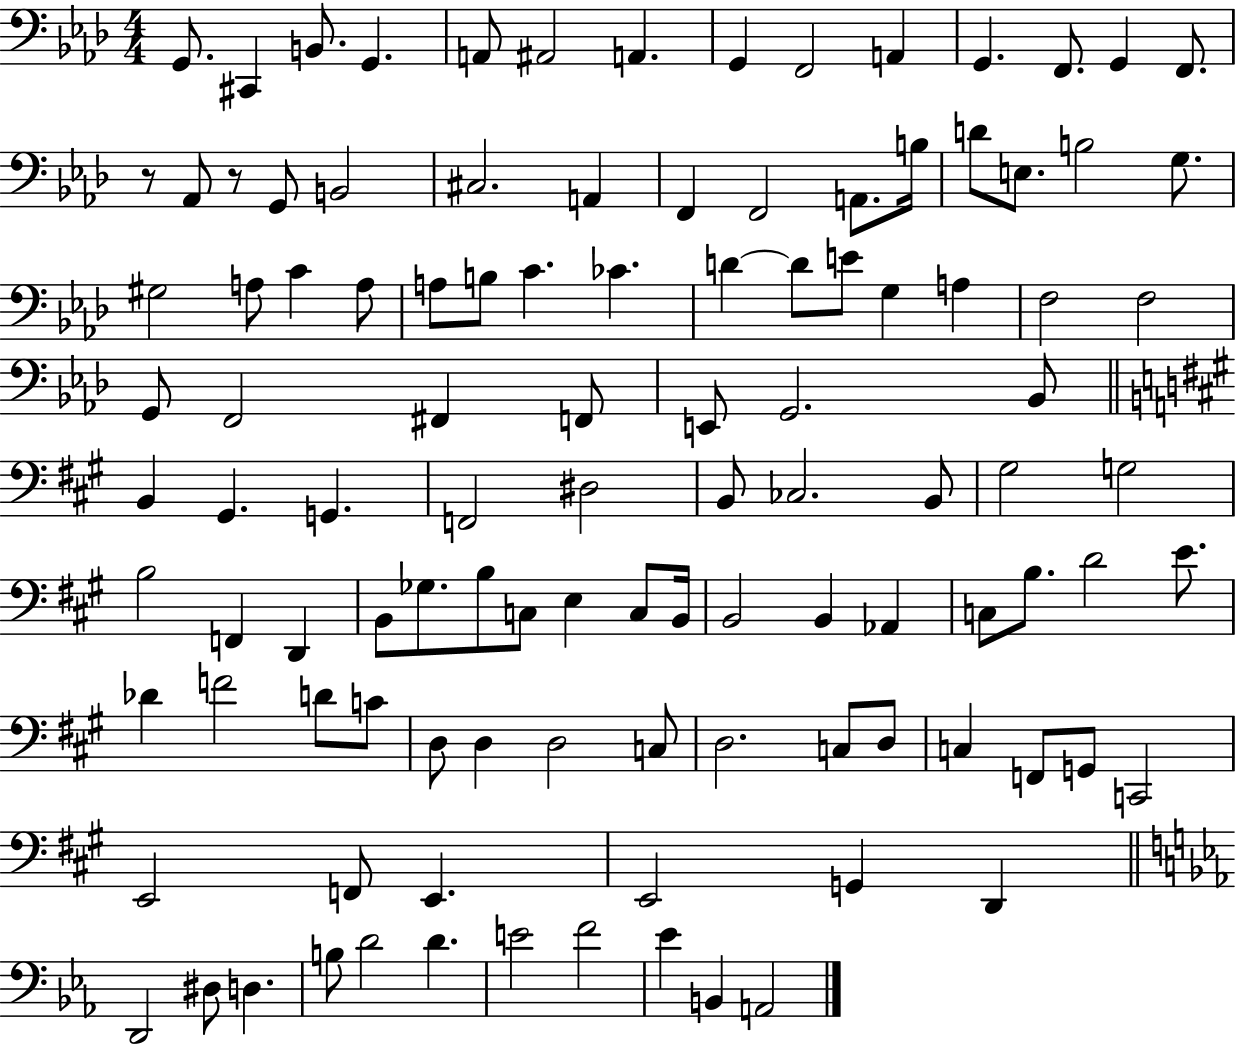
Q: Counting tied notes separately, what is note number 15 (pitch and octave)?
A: Ab2